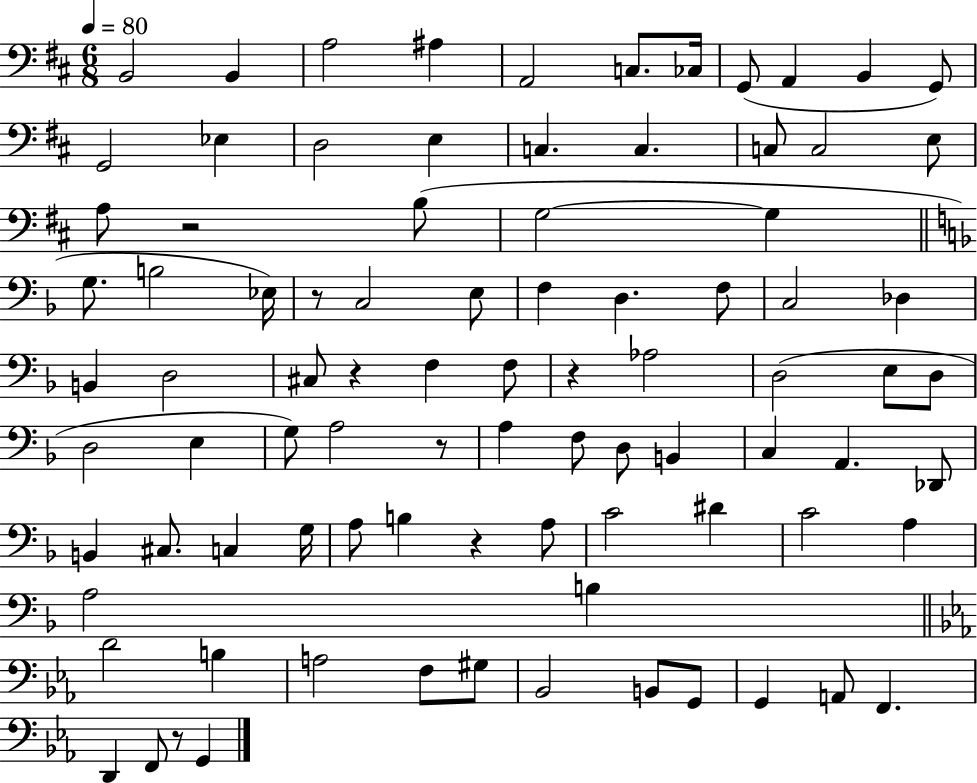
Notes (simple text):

B2/h B2/q A3/h A#3/q A2/h C3/e. Cb3/s G2/e A2/q B2/q G2/e G2/h Eb3/q D3/h E3/q C3/q. C3/q. C3/e C3/h E3/e A3/e R/h B3/e G3/h G3/q G3/e. B3/h Eb3/s R/e C3/h E3/e F3/q D3/q. F3/e C3/h Db3/q B2/q D3/h C#3/e R/q F3/q F3/e R/q Ab3/h D3/h E3/e D3/e D3/h E3/q G3/e A3/h R/e A3/q F3/e D3/e B2/q C3/q A2/q. Db2/e B2/q C#3/e. C3/q G3/s A3/e B3/q R/q A3/e C4/h D#4/q C4/h A3/q A3/h B3/q D4/h B3/q A3/h F3/e G#3/e Bb2/h B2/e G2/e G2/q A2/e F2/q. D2/q F2/e R/e G2/q